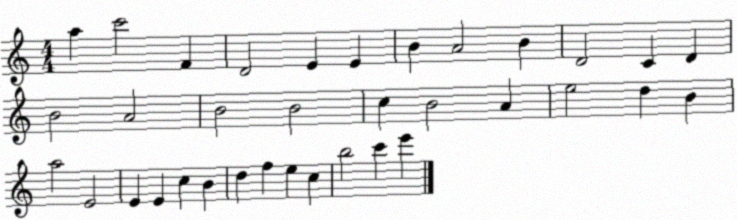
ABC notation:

X:1
T:
M:4/4
L:1/8
K:C
a2 c'4 F2 | D4 E2 E2 | B2 A4 B2 | D4 C2 D2 |
B4 A4 | B4 B4 | c2 B4 A2 | e4 d2 B2 |
a4 E4 | E2 E2 c2 B2 | d2 f2 e2 c2 | b4 c'2 e'2 |]